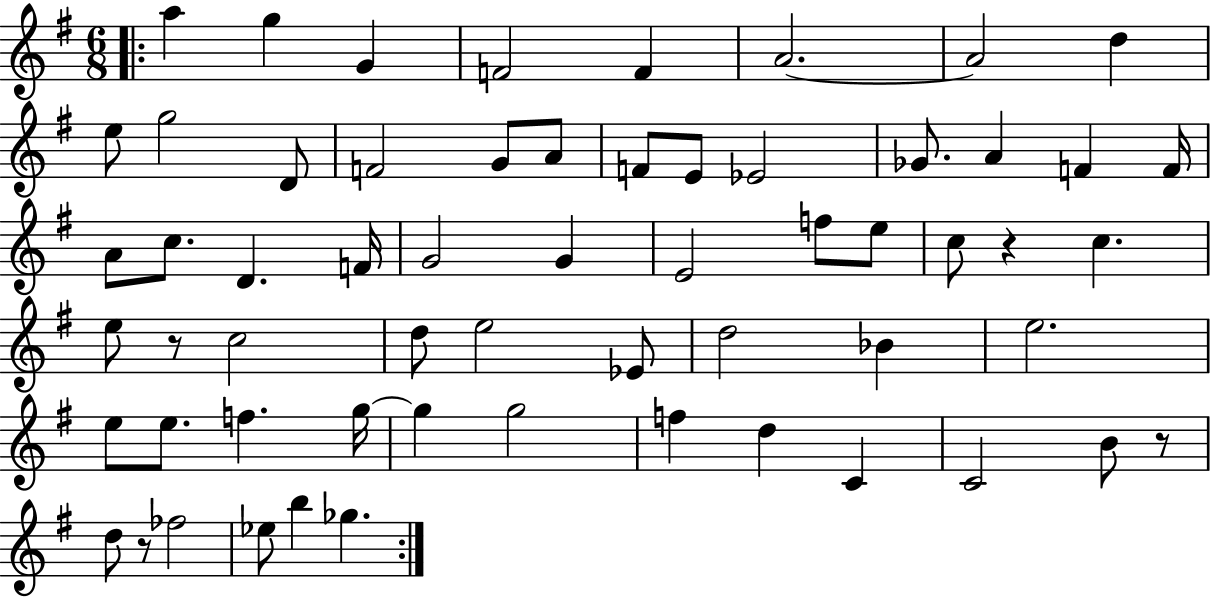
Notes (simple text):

A5/q G5/q G4/q F4/h F4/q A4/h. A4/h D5/q E5/e G5/h D4/e F4/h G4/e A4/e F4/e E4/e Eb4/h Gb4/e. A4/q F4/q F4/s A4/e C5/e. D4/q. F4/s G4/h G4/q E4/h F5/e E5/e C5/e R/q C5/q. E5/e R/e C5/h D5/e E5/h Eb4/e D5/h Bb4/q E5/h. E5/e E5/e. F5/q. G5/s G5/q G5/h F5/q D5/q C4/q C4/h B4/e R/e D5/e R/e Fb5/h Eb5/e B5/q Gb5/q.